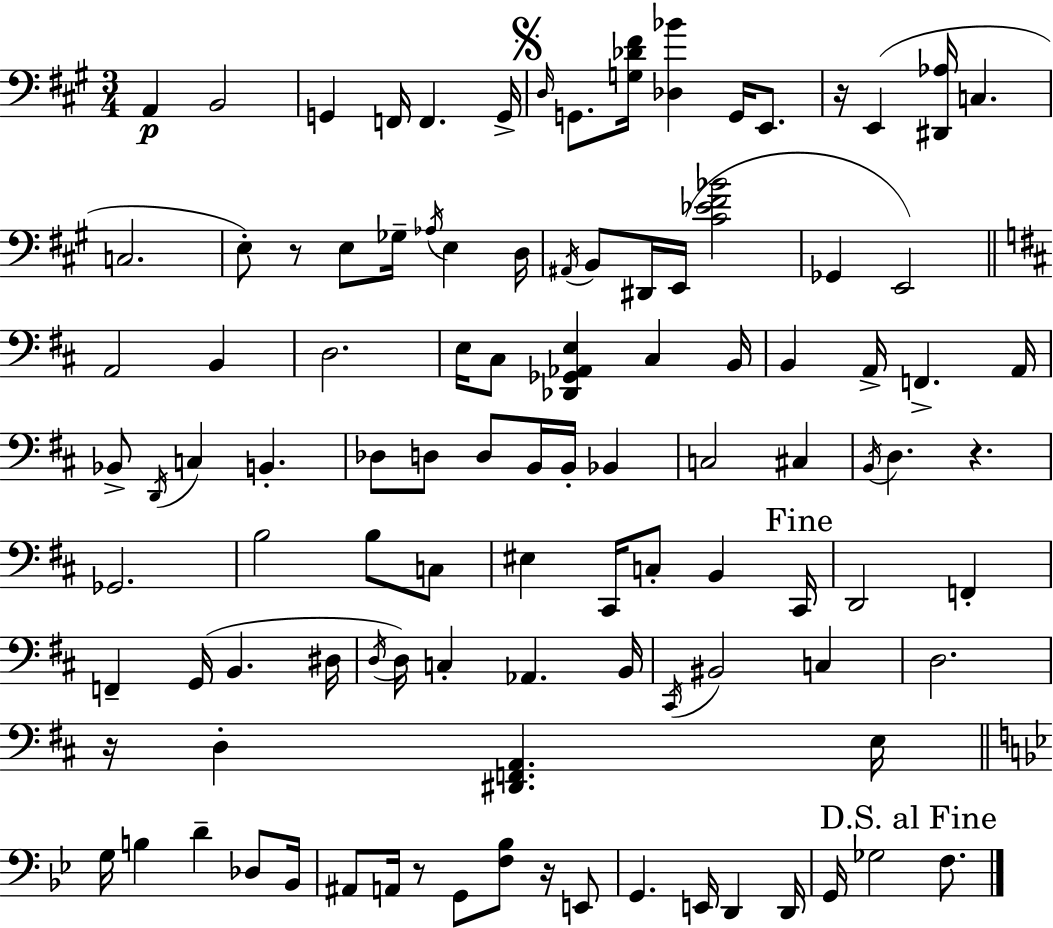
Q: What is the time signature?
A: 3/4